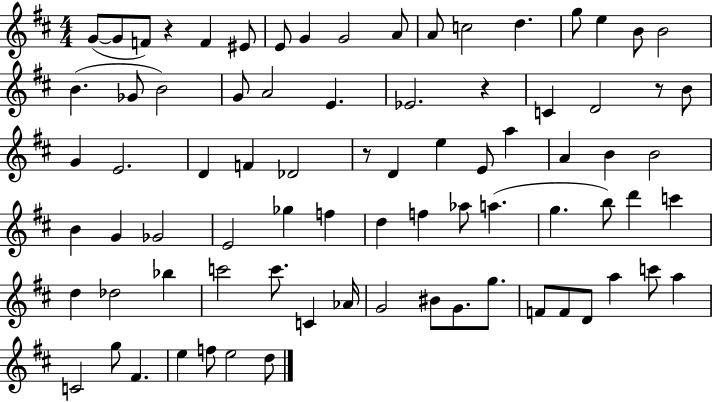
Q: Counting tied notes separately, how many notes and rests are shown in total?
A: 80